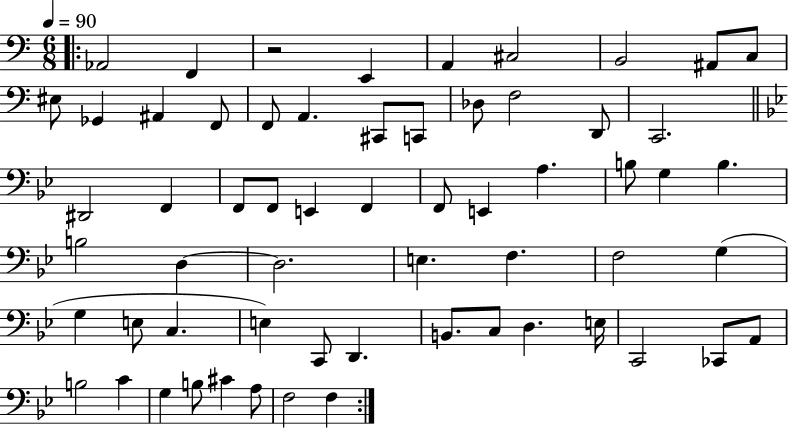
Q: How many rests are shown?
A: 1